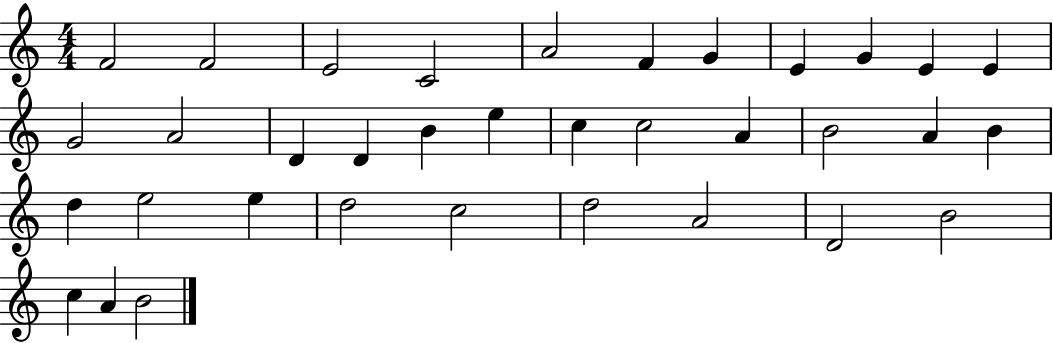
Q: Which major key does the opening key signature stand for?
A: C major